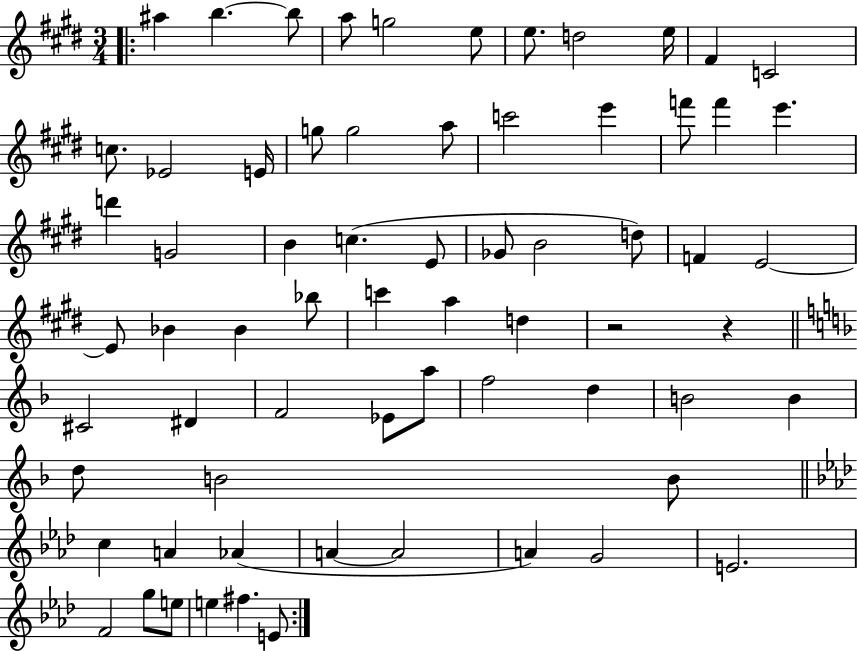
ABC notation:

X:1
T:
M:3/4
L:1/8
K:E
|: ^a2 b3- b | a =g4 e | e3/2 =d4 e/2 | F2 =C4 |
=c3/2 _E4 =E/2 | =g =g4 a | =c'4 e'2 | =f' =f'2 e'3 |
=d'2 =G4 | B2 (=c3 E | _G B4 =d) | =F2 E4- |
E _B2 _B2 _b | =c'2 a2 =d2 | z4 z2 ||
K:Dm
^C4 ^D2 | F4 _E a | f4 d2 | =B4 =B2 |
d =B4 =B ||
K:Ab
c2 =A2 (_A2 | =A2- =A4 | =A2) G4 | =E6 |
F4 g =e | =e2 ^f3 =E :|